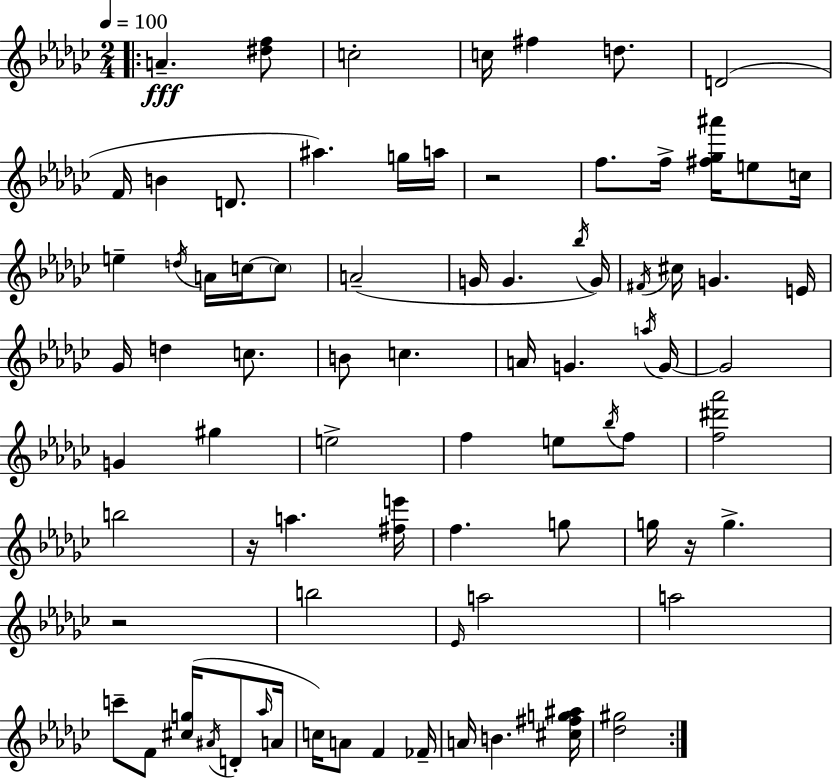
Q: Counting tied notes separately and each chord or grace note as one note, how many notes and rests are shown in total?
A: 80